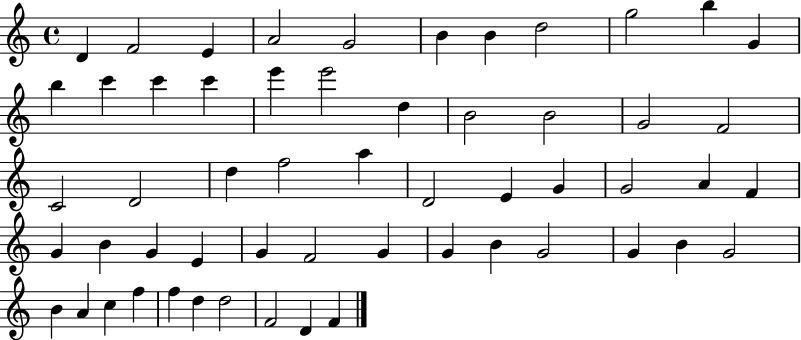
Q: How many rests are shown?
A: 0